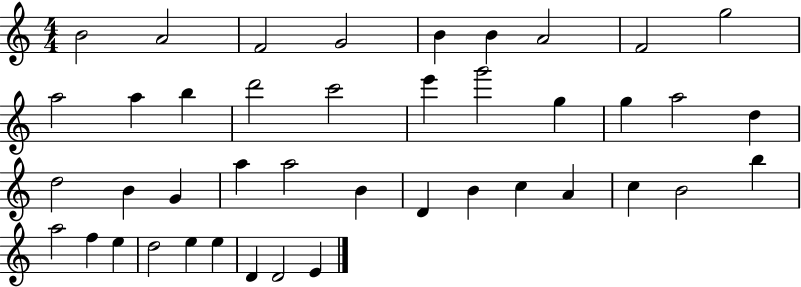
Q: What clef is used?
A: treble